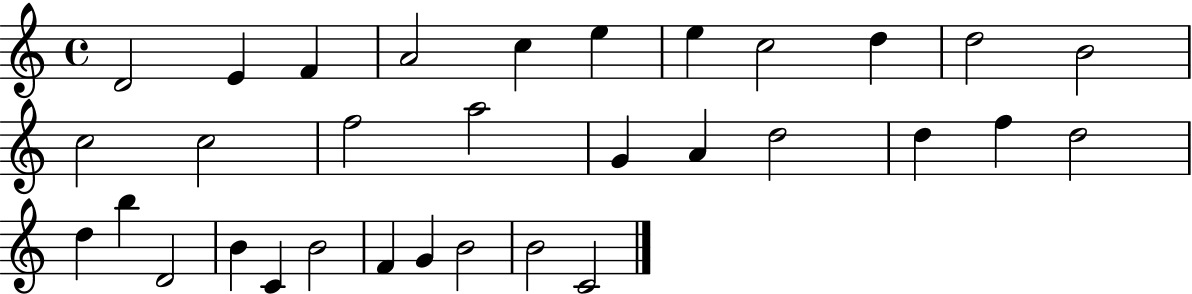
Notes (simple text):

D4/h E4/q F4/q A4/h C5/q E5/q E5/q C5/h D5/q D5/h B4/h C5/h C5/h F5/h A5/h G4/q A4/q D5/h D5/q F5/q D5/h D5/q B5/q D4/h B4/q C4/q B4/h F4/q G4/q B4/h B4/h C4/h